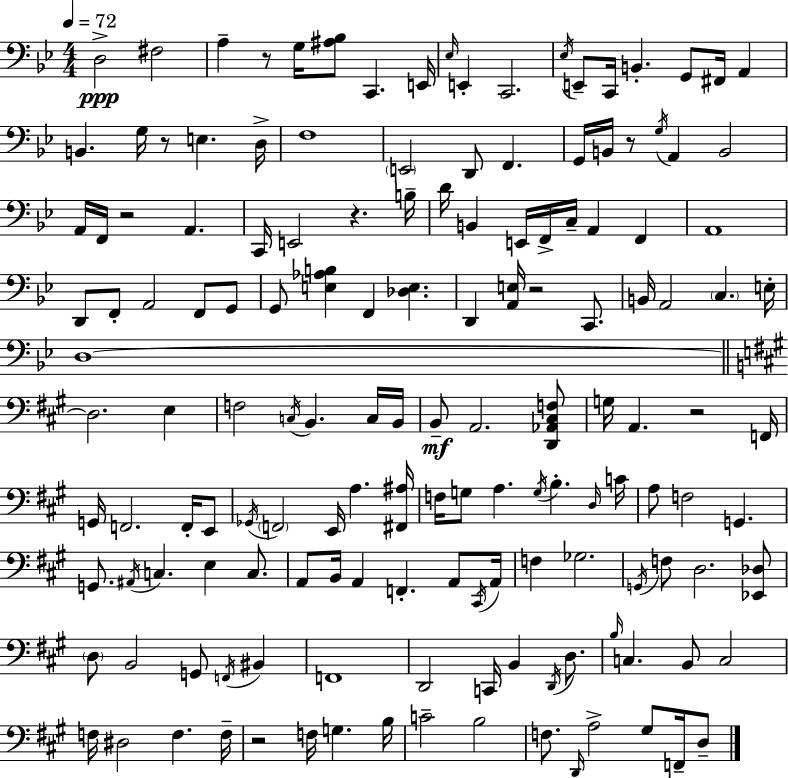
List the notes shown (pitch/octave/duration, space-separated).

D3/h F#3/h A3/q R/e G3/s [A#3,Bb3]/e C2/q. E2/s {Eb3/s} E2/q C2/h. {Eb3/s} E2/e C2/s B2/q. G2/e F#2/s A2/q B2/q. G3/s R/e E3/q. D3/s F3/w E2/h D2/e F2/q. G2/s B2/s R/e {G3/s} A2/q B2/h A2/s F2/s R/h A2/q. C2/s E2/h R/q. B3/s D4/s B2/q E2/s F2/s C3/s A2/q F2/q A2/w D2/e F2/e A2/h F2/e G2/e G2/e [E3,Ab3,B3]/q F2/q [Db3,E3]/q. D2/q [A2,E3]/s R/h C2/e. B2/s A2/h C3/q. E3/s D3/w D3/h. E3/q F3/h {C3/s} B2/q. C3/s B2/s B2/e A2/h. [D2,Ab2,C#3,F3]/e G3/s A2/q. R/h F2/s G2/s F2/h. F2/s E2/e {Gb2/s} F2/h E2/s A3/q. [F#2,A#3]/s F3/s G3/e A3/q. {G3/s} B3/q. {D3/s} C4/s A3/e F3/h G2/q. G2/e. {A#2/s} C3/q. E3/q C3/e. A2/e B2/s A2/q F2/q. A2/e {C#2/s} A2/s F3/q Gb3/h. {G2/s} F3/e D3/h. [Eb2,Db3]/e D3/e B2/h G2/e {F2/s} B#2/q F2/w D2/h C2/s B2/q {D2/s} D3/e. {B3/s} C3/q. B2/e C3/h F3/s D#3/h F3/q. F3/s R/h F3/s G3/q. B3/s C4/h B3/h F3/e. {D2/s} A3/h G#3/e F2/s D3/e